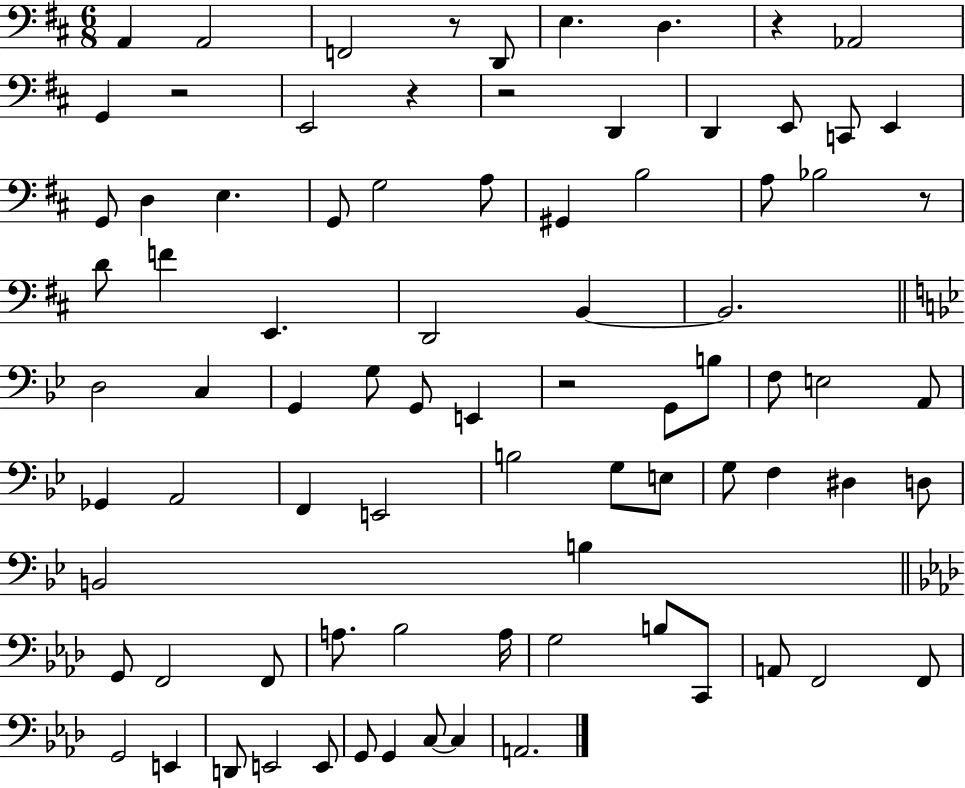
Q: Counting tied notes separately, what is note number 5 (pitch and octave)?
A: E3